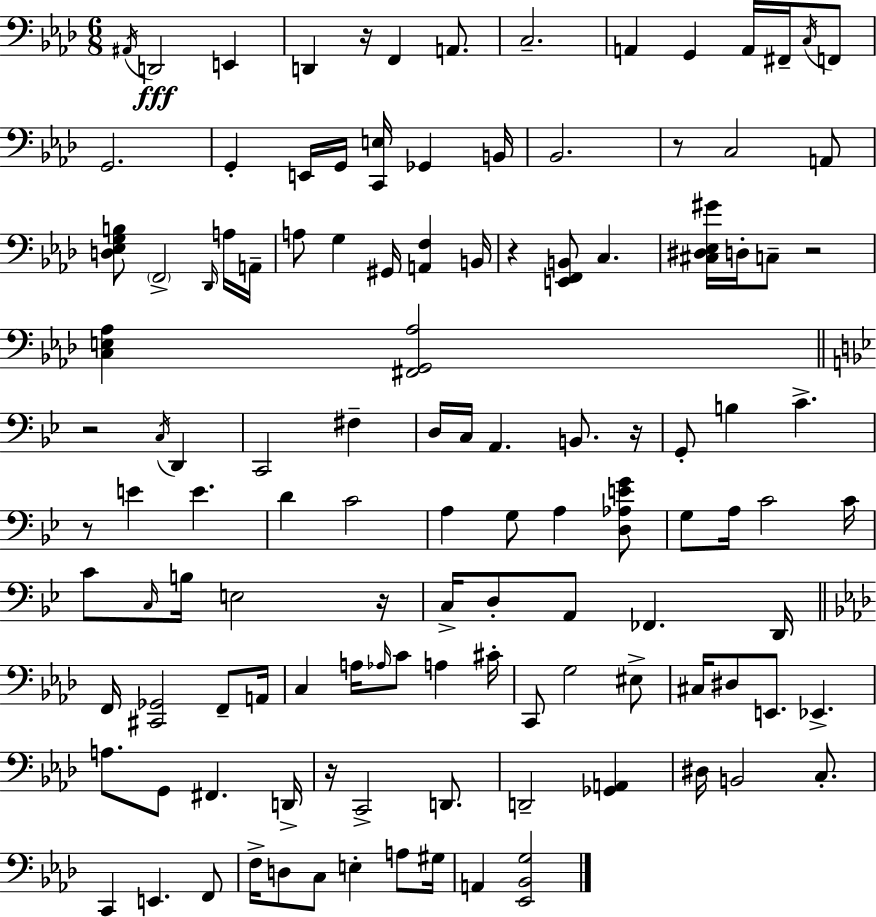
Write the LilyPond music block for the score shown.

{
  \clef bass
  \numericTimeSignature
  \time 6/8
  \key aes \major
  \acciaccatura { ais,16 }\fff d,2 e,4 | d,4 r16 f,4 a,8. | c2.-- | a,4 g,4 a,16 fis,16-- \acciaccatura { c16 } f,8 | \break g,2. | g,4-. e,16 g,16 <c, e>16 ges,4 b,16 | bes,2. | r8 c2 a,8 | \break <d ees g b>8 \parenthesize f,2-> \grace { des,16 } a16 a,16-- | a8 g4 gis,16 <a, f>4 b,16 | r4 <e, f, b,>8 c4. | <cis dis ees gis'>16 d16-. c8-- r2 | \break <c e aes>4 <fis, g, aes>2 | \bar "||" \break \key bes \major r2 \acciaccatura { c16 } d,4 | c,2 fis4-- | d16 c16 a,4. b,8. r16 | g,8-. b4 c'4.-> | \break r8 e'4 e'4. | d'4 c'2 | a4 g8 a4 <d aes e' g'>8 | g8 a16 c'2 c'16 | \break c'8 \grace { c16 } b16 e2 r16 | c16-> d8-. a,8 fes,4. d,16 | \bar "||" \break \key aes \major f,16 <cis, ges,>2 f,8-- a,16 | c4 a16 \grace { aes16 } c'8 a4 cis'16-. | c,8 g2 eis8-> | cis16 dis8 e,8. ees,4.-> | \break a8. g,8 fis,4. d,16-> | r16 c,2-> d,8. | d,2-- <ges, a,>4 | dis16 b,2 c8.-. | \break c,4 e,4. f,8 | f16-> d8 c8 e4-. a8 gis16 | a,4 <ees, bes, g>2 | \bar "|."
}